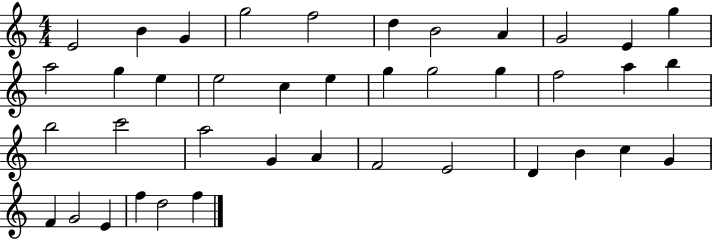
E4/h B4/q G4/q G5/h F5/h D5/q B4/h A4/q G4/h E4/q G5/q A5/h G5/q E5/q E5/h C5/q E5/q G5/q G5/h G5/q F5/h A5/q B5/q B5/h C6/h A5/h G4/q A4/q F4/h E4/h D4/q B4/q C5/q G4/q F4/q G4/h E4/q F5/q D5/h F5/q